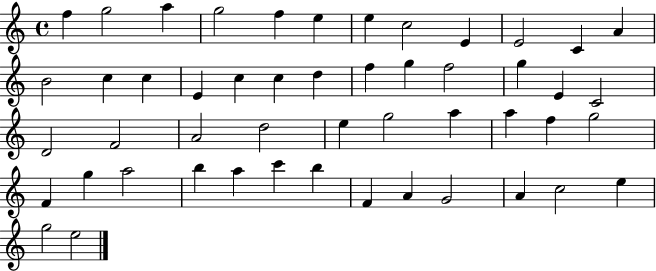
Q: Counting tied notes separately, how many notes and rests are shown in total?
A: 50